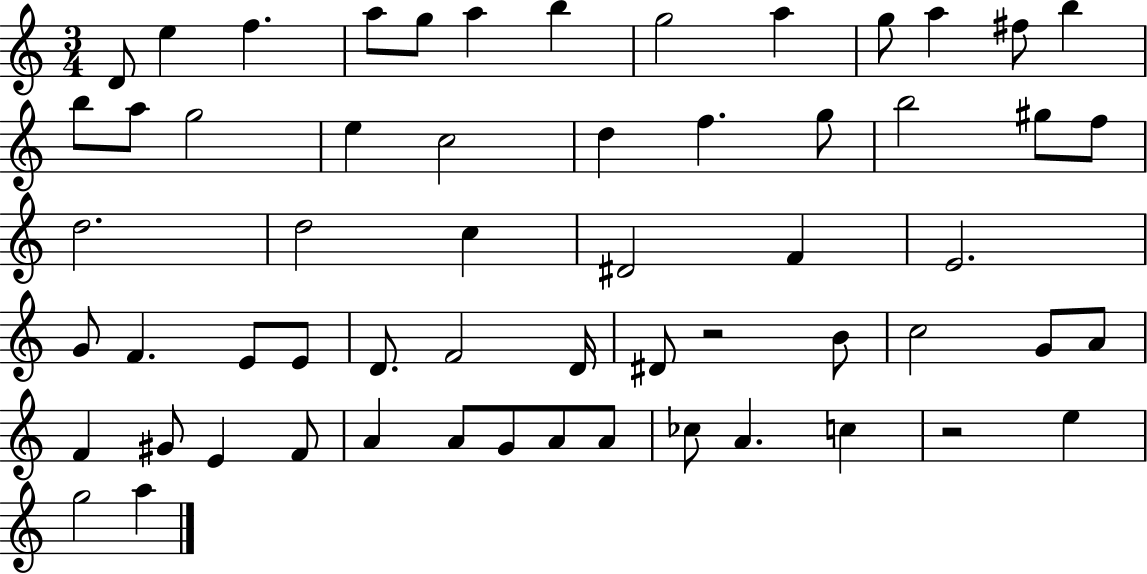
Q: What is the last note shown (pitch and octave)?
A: A5